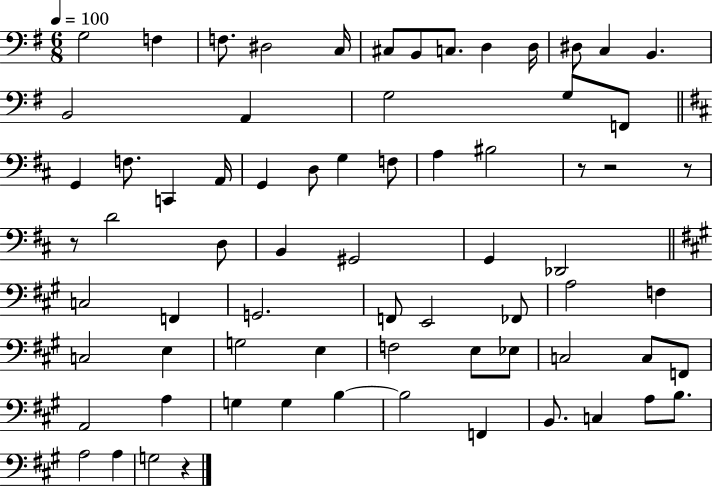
G3/h F3/q F3/e. D#3/h C3/s C#3/e B2/e C3/e. D3/q D3/s D#3/e C3/q B2/q. B2/h A2/q G3/h G3/e F2/e G2/q F3/e. C2/q A2/s G2/q D3/e G3/q F3/e A3/q B#3/h R/e R/h R/e R/e D4/h D3/e B2/q G#2/h G2/q Db2/h C3/h F2/q G2/h. F2/e E2/h Fb2/e A3/h F3/q C3/h E3/q G3/h E3/q F3/h E3/e Eb3/e C3/h C3/e F2/e A2/h A3/q G3/q G3/q B3/q B3/h F2/q B2/e. C3/q A3/e B3/e. A3/h A3/q G3/h R/q